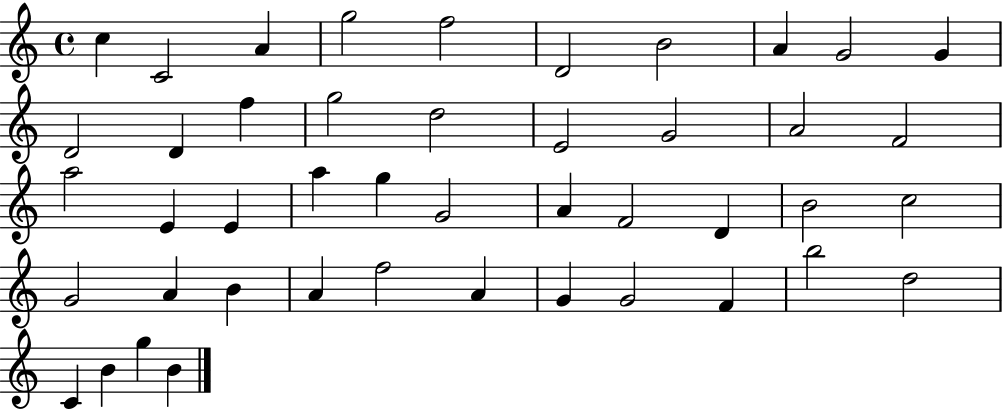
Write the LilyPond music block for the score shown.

{
  \clef treble
  \time 4/4
  \defaultTimeSignature
  \key c \major
  c''4 c'2 a'4 | g''2 f''2 | d'2 b'2 | a'4 g'2 g'4 | \break d'2 d'4 f''4 | g''2 d''2 | e'2 g'2 | a'2 f'2 | \break a''2 e'4 e'4 | a''4 g''4 g'2 | a'4 f'2 d'4 | b'2 c''2 | \break g'2 a'4 b'4 | a'4 f''2 a'4 | g'4 g'2 f'4 | b''2 d''2 | \break c'4 b'4 g''4 b'4 | \bar "|."
}